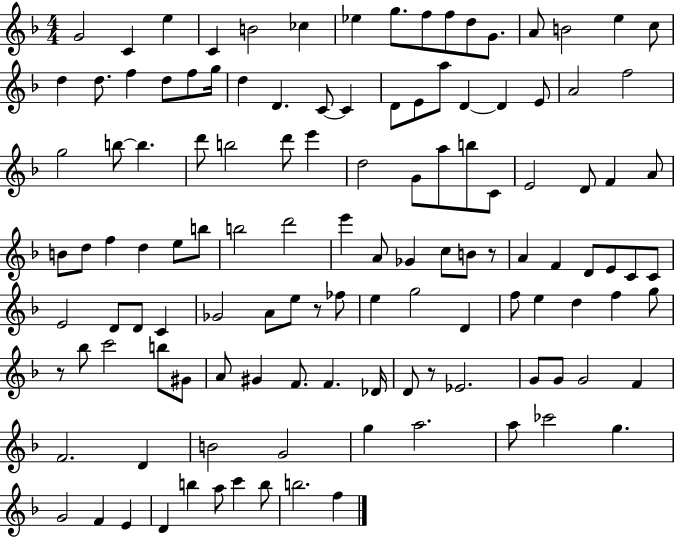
{
  \clef treble
  \numericTimeSignature
  \time 4/4
  \key f \major
  g'2 c'4 e''4 | c'4 b'2 ces''4 | ees''4 g''8. f''8 f''8 d''8 g'8. | a'8 b'2 e''4 c''8 | \break d''4 d''8. f''4 d''8 f''8 g''16 | d''4 d'4. c'8~ c'4 | d'8 e'8 a''8 d'4~ d'4 e'8 | a'2 f''2 | \break g''2 b''8~ b''4. | d'''8 b''2 d'''8 e'''4 | d''2 g'8 a''8 b''8 c'8 | e'2 d'8 f'4 a'8 | \break b'8 d''8 f''4 d''4 e''8 b''8 | b''2 d'''2 | e'''4 a'8 ges'4 c''8 b'8 r8 | a'4 f'4 d'8 e'8 c'8 c'8 | \break e'2 d'8 d'8 c'4 | ges'2 a'8 e''8 r8 fes''8 | e''4 g''2 d'4 | f''8 e''4 d''4 f''4 g''8 | \break r8 bes''8 c'''2 b''8 gis'8 | a'8 gis'4 f'8. f'4. des'16 | d'8 r8 ees'2. | g'8 g'8 g'2 f'4 | \break f'2. d'4 | b'2 g'2 | g''4 a''2. | a''8 ces'''2 g''4. | \break g'2 f'4 e'4 | d'4 b''4 a''8 c'''4 b''8 | b''2. f''4 | \bar "|."
}